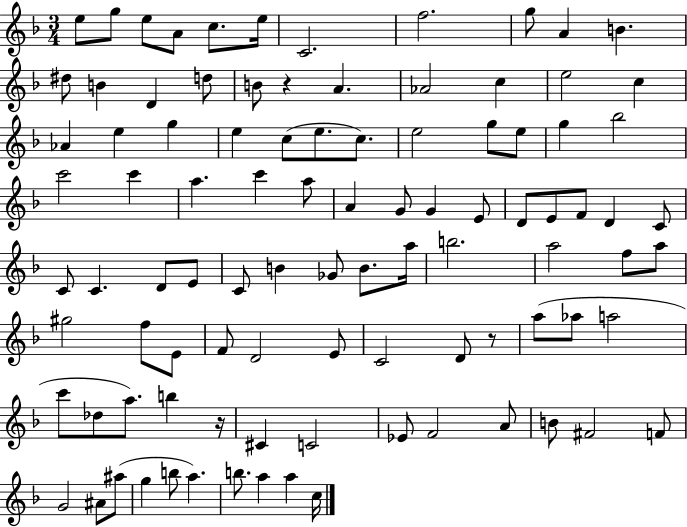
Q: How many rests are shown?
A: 3